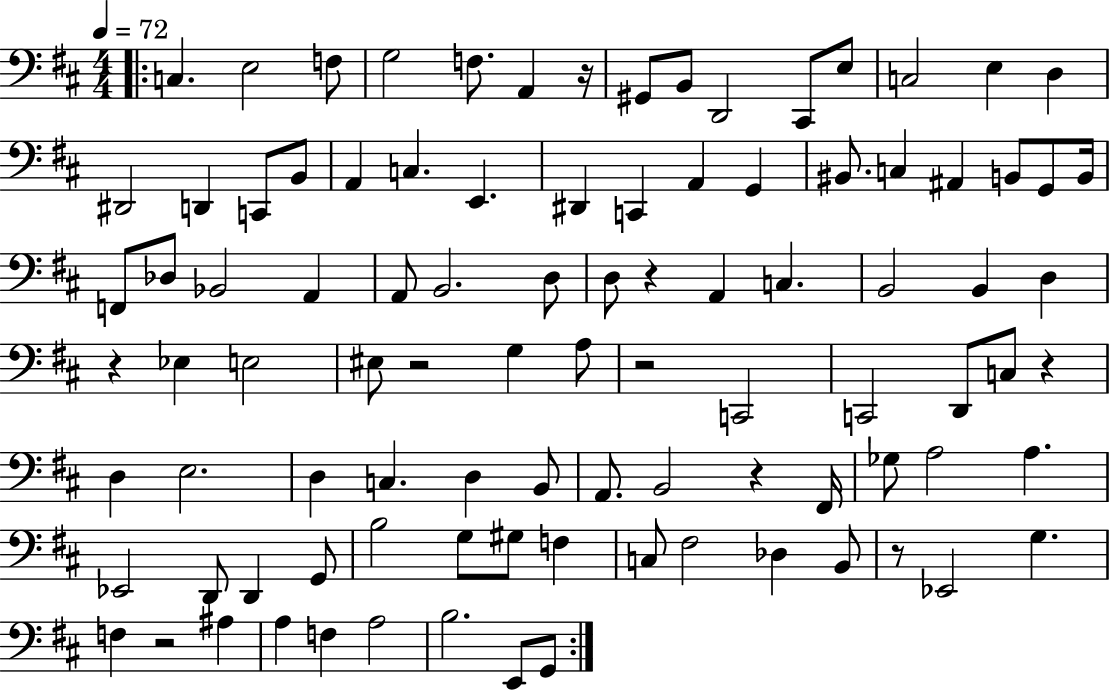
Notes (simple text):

C3/q. E3/h F3/e G3/h F3/e. A2/q R/s G#2/e B2/e D2/h C#2/e E3/e C3/h E3/q D3/q D#2/h D2/q C2/e B2/e A2/q C3/q. E2/q. D#2/q C2/q A2/q G2/q B#2/e. C3/q A#2/q B2/e G2/e B2/s F2/e Db3/e Bb2/h A2/q A2/e B2/h. D3/e D3/e R/q A2/q C3/q. B2/h B2/q D3/q R/q Eb3/q E3/h E#3/e R/h G3/q A3/e R/h C2/h C2/h D2/e C3/e R/q D3/q E3/h. D3/q C3/q. D3/q B2/e A2/e. B2/h R/q F#2/s Gb3/e A3/h A3/q. Eb2/h D2/e D2/q G2/e B3/h G3/e G#3/e F3/q C3/e F#3/h Db3/q B2/e R/e Eb2/h G3/q. F3/q R/h A#3/q A3/q F3/q A3/h B3/h. E2/e G2/e